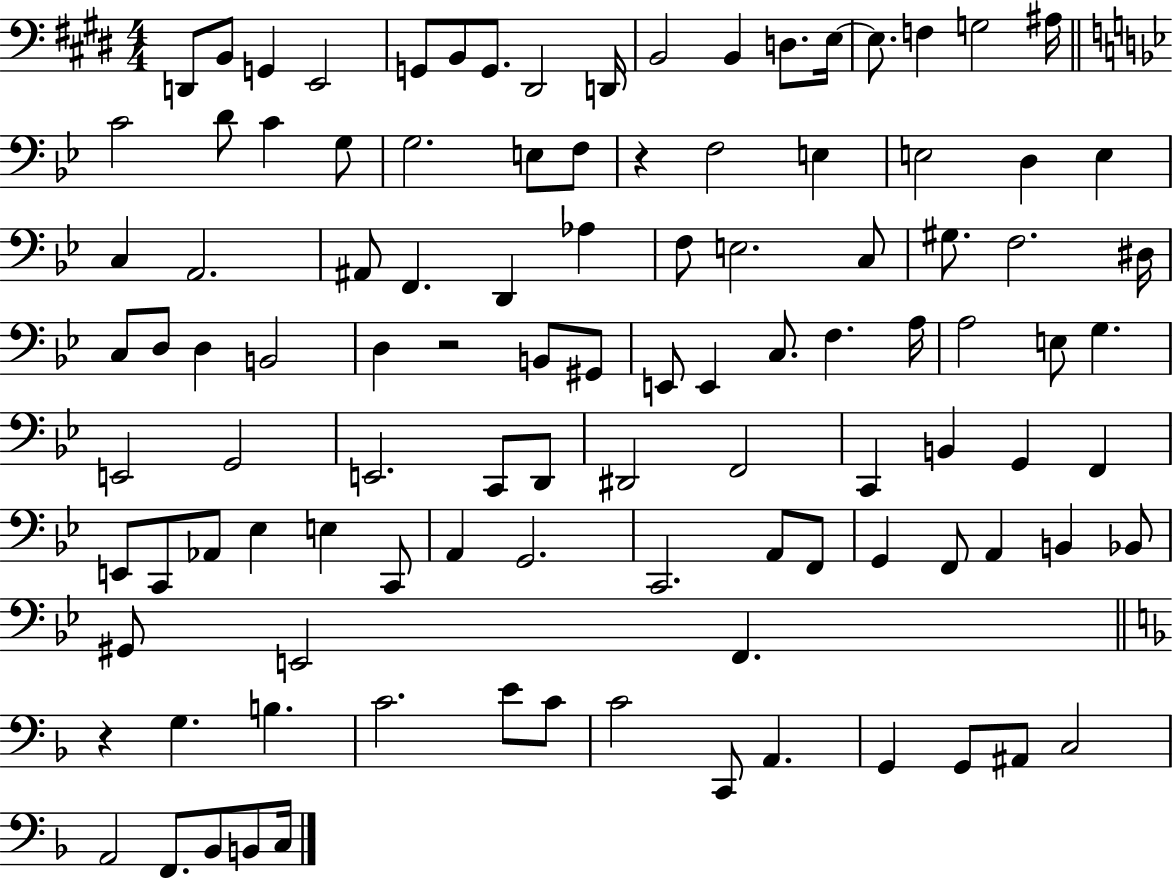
X:1
T:
M:4/4
L:1/8
K:E clef=bass
=D,, B,, =G,,2 E,,4 | =G,, B,, =G,,3/2 D,,4 =D,,/2 | B,,4 B,,2 =D,3/2 E,/2- | E,3/2 =F,2 =G,4 ^A,/2 ||
K:Bb clef=bass
C4 D C2 G, | G,6 =E, F, | z2 F,4 =E,2 | =E,4 D,2 =E,2 |
C,2 A,,6 | ^A,, F,,3 D,,2 _A,2 | F, =E,6 C, | ^G,3/2 F,6 ^D,/2 |
C, D, D,2 =B,,4 | D,2 z4 =B,, ^G,, | =E,, =E,,2 C,3/2 F,3 A,/2 | A,4 =E, G,3 |
=E,,4 G,,4 | =E,,6 C,, D,, | ^D,,4 F,,4 | C,,2 =B,,2 G,,2 F,,2 |
=E,, C,, _A,, _E,2 =E,2 C,, | A,,2 G,,6 | C,,6 A,, F,, | G,,2 F,, A,,2 =B,,2 _B,, |
^G,, =E,,4 F,,3 ||
K:F clef=bass
z2 G,3 =B,3 | C6 E C | C4 C,, A,,3 | G,,2 G,, ^A,, C,4 |
A,,4 F,,3/2 B,, =B,, C,/2 |]